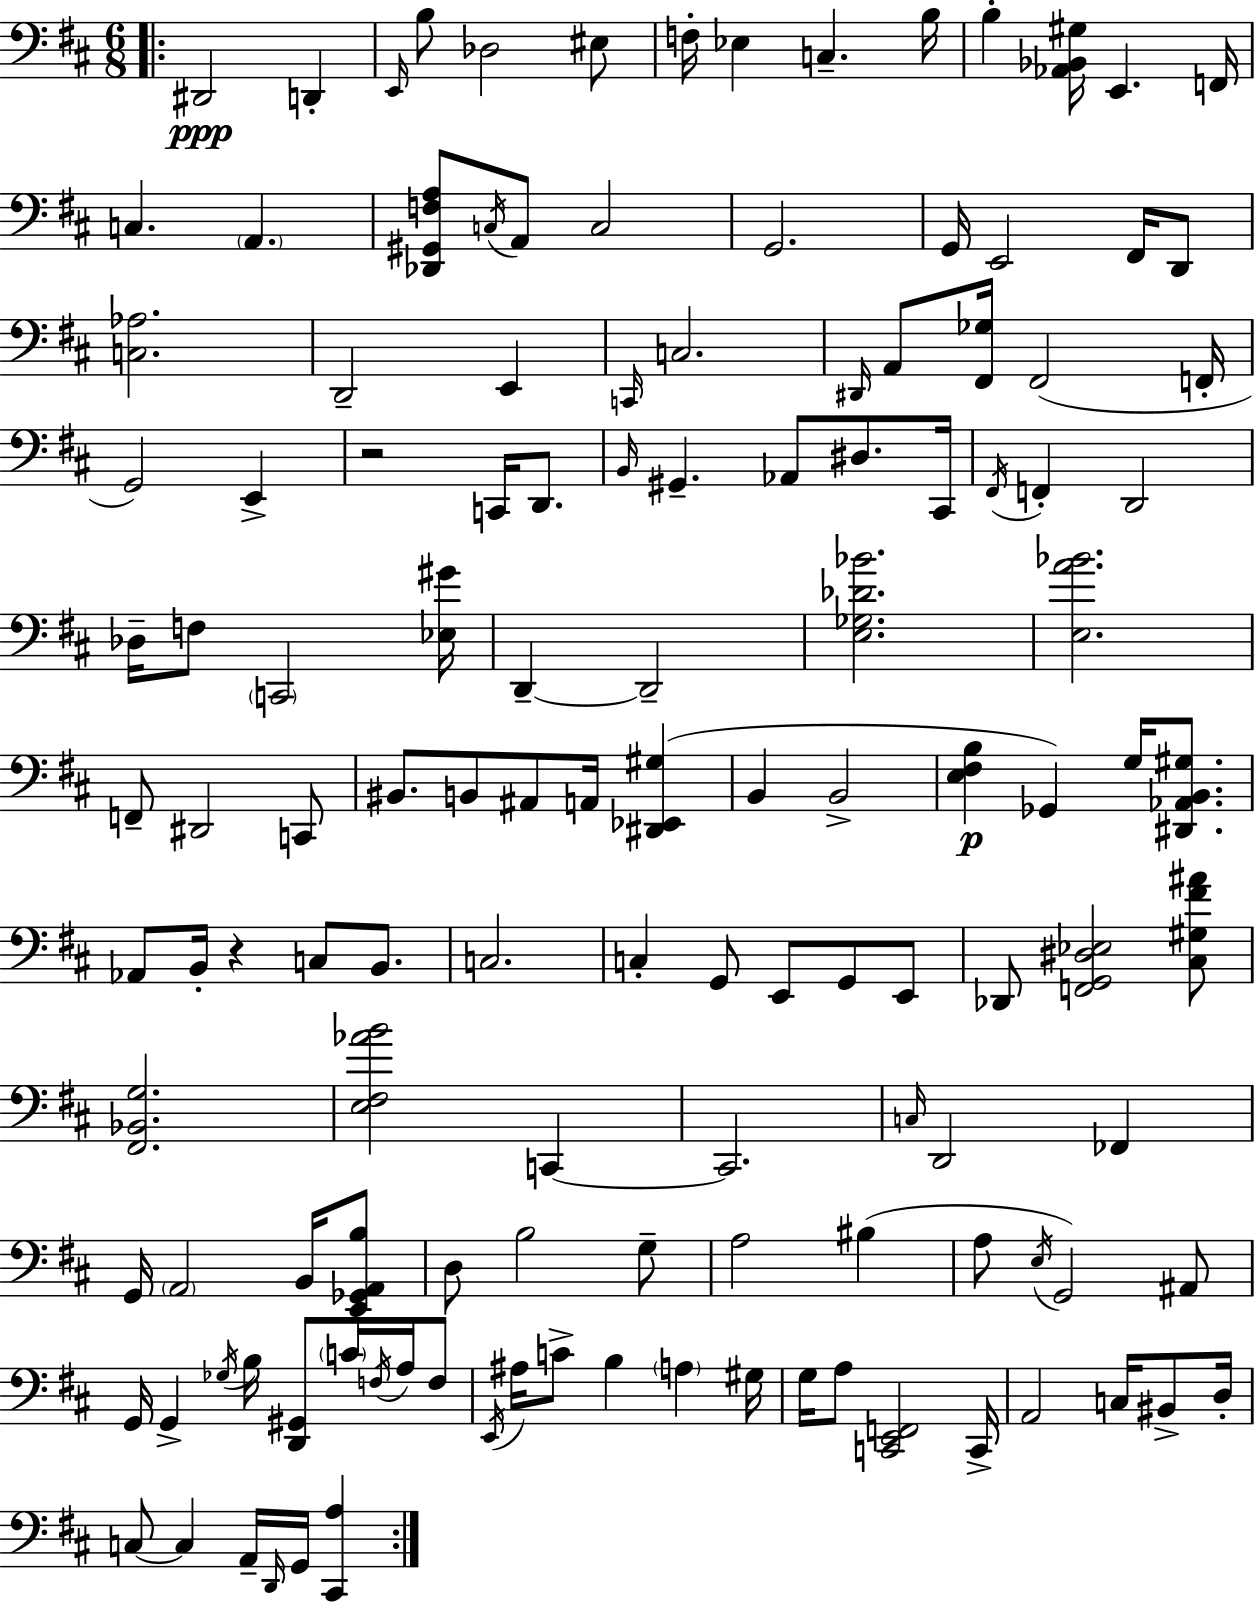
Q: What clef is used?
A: bass